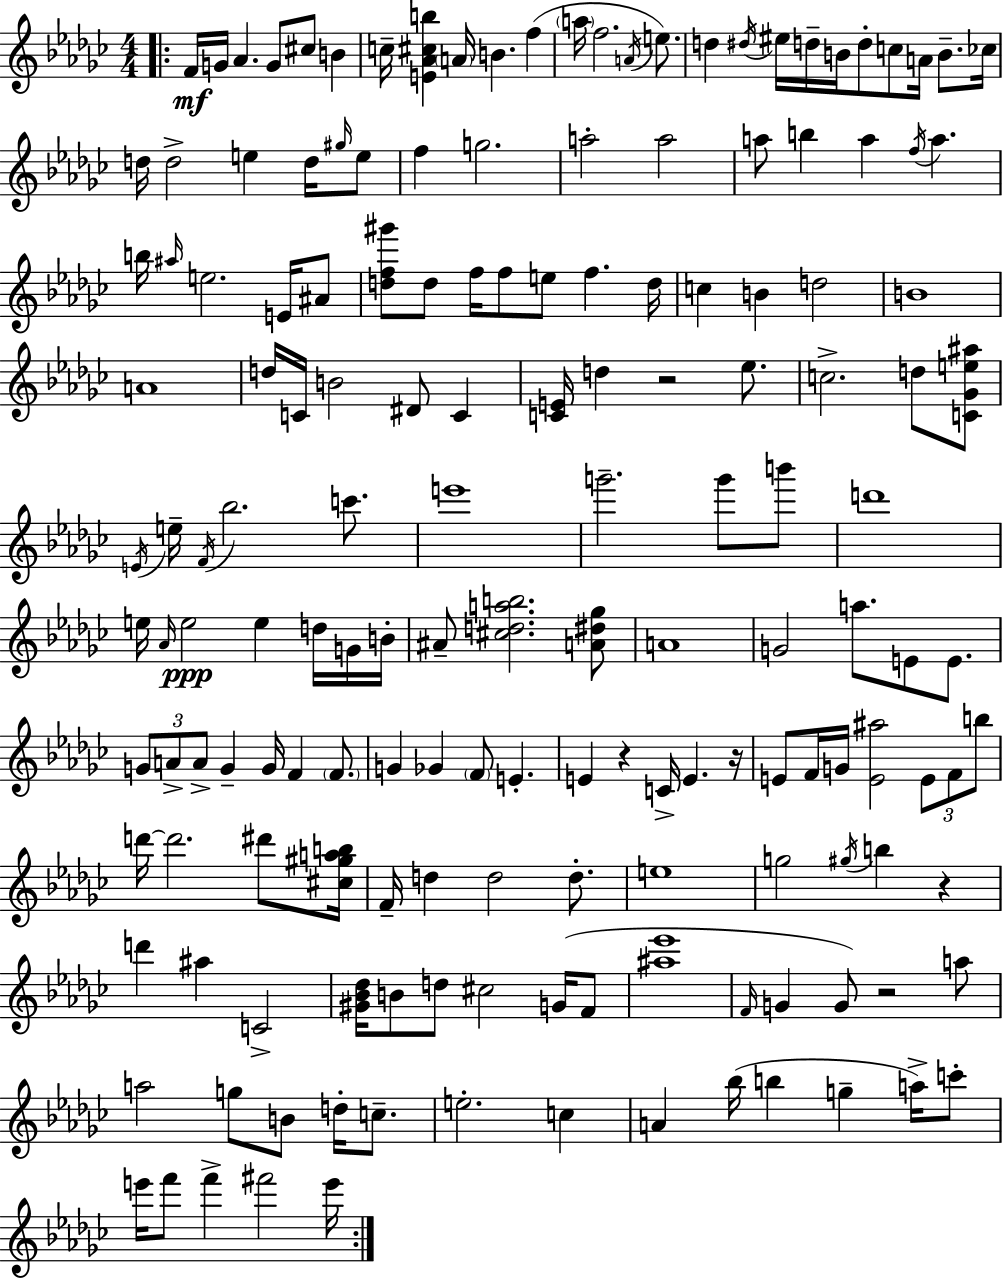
{
  \clef treble
  \numericTimeSignature
  \time 4/4
  \key ees \minor
  \repeat volta 2 { \bar ".|:" f'16\mf g'16 aes'4. g'8 cis''8 b'4 | c''16-- <e' aes' cis'' b''>4 \parenthesize a'16 b'4. f''4( | \parenthesize a''16 f''2. \acciaccatura { a'16 }) e''8. | d''4 \acciaccatura { dis''16 } eis''16 d''16-- b'16 d''8-. c''8 a'16 b'8.-- ces''16 | \break d''16 d''2-> e''4 d''16 \grace { gis''16 } e''8 | f''4 g''2. | a''2-. a''2 | a''8 b''4 a''4 \acciaccatura { f''16 } a''4. | \break b''16 \grace { ais''16 } e''2. e'16 ais'8 | <d'' f'' gis'''>8 d''8 f''16 f''8 e''8 f''4. d''16 | c''4 b'4 d''2 | b'1 | \break a'1 | d''16 c'16 b'2 dis'8 c'4 | <c' e'>16 d''4 r2 ees''8. | c''2.-> d''8 <c' ges' e'' ais''>8 | \break \acciaccatura { e'16 } e''16-- \acciaccatura { f'16 } bes''2. c'''8. | e'''1 | g'''2.-- g'''8 b'''8 | d'''1 | \break e''16 \grace { aes'16 } e''2\ppp e''4 d''16 g'16 b'16-. | ais'8-- <cis'' d'' a'' b''>2. <a' dis'' ges''>8 | a'1 | g'2 a''8. e'8 e'8. | \break \tuplet 3/2 { g'8 a'8-> a'8-> } g'4-- g'16 f'4 \parenthesize f'8. | g'4 ges'4 \parenthesize f'8 e'4.-. | e'4 r4 c'16-> e'4. r16 | e'8 f'16 g'16 <e' ais''>2 \tuplet 3/2 { e'8 f'8 b''8 } | \break d'''16~ d'''2. dis'''8 <cis'' gis'' a'' b''>16 | f'16-- d''4 d''2 d''8.-. | e''1 | g''2 \acciaccatura { gis''16 } b''4 r4 | \break d'''4 ais''4 c'2-> | <gis' bes' des''>16 b'8 d''8 cis''2 g'16( f'8 | <ais'' ees'''>1 | \grace { f'16 } g'4 g'8) r2 a''8 | \break a''2 g''8 b'8 d''16-. c''8.-- | e''2.-. c''4 | a'4 bes''16( b''4 g''4-- a''16->) c'''8-. | e'''16 f'''8 f'''4-> fis'''2 e'''16 | \break }
}